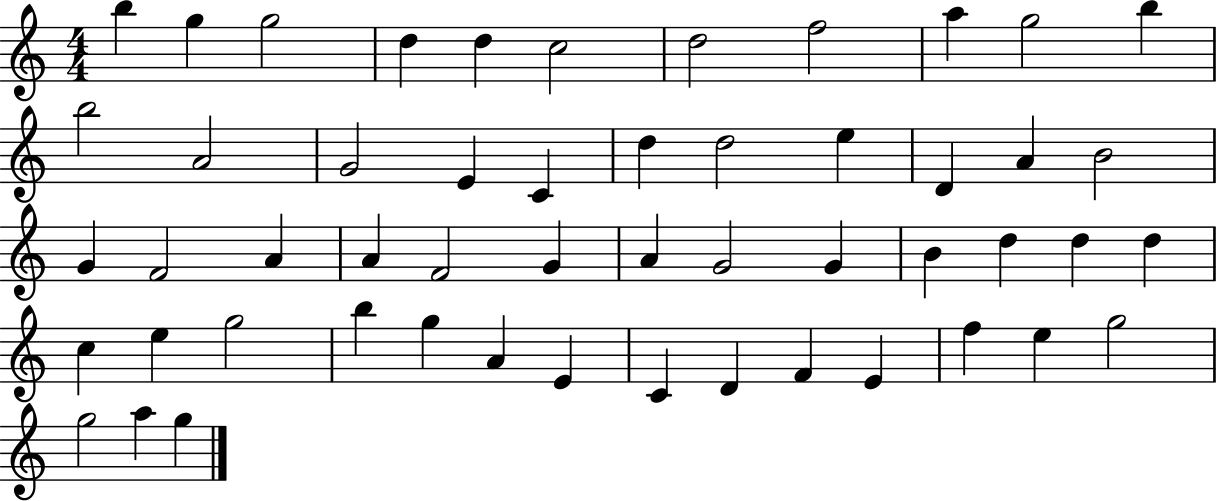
X:1
T:
M:4/4
L:1/8
K:C
b2 g2 g4 | d2 d2 c4 | d4 f4 | a2 g4 b2 |
b4 A4 | G4 E2 C2 | d2 d4 e2 | D2 A2 B4 |
G2 F4 A2 | A2 F4 G2 | A2 G4 G2 | B2 d2 d2 d2 |
c2 e2 g4 | b2 g2 A2 E2 | C2 D2 F2 E2 | f2 e2 g4 |
g4 a2 g2 |]